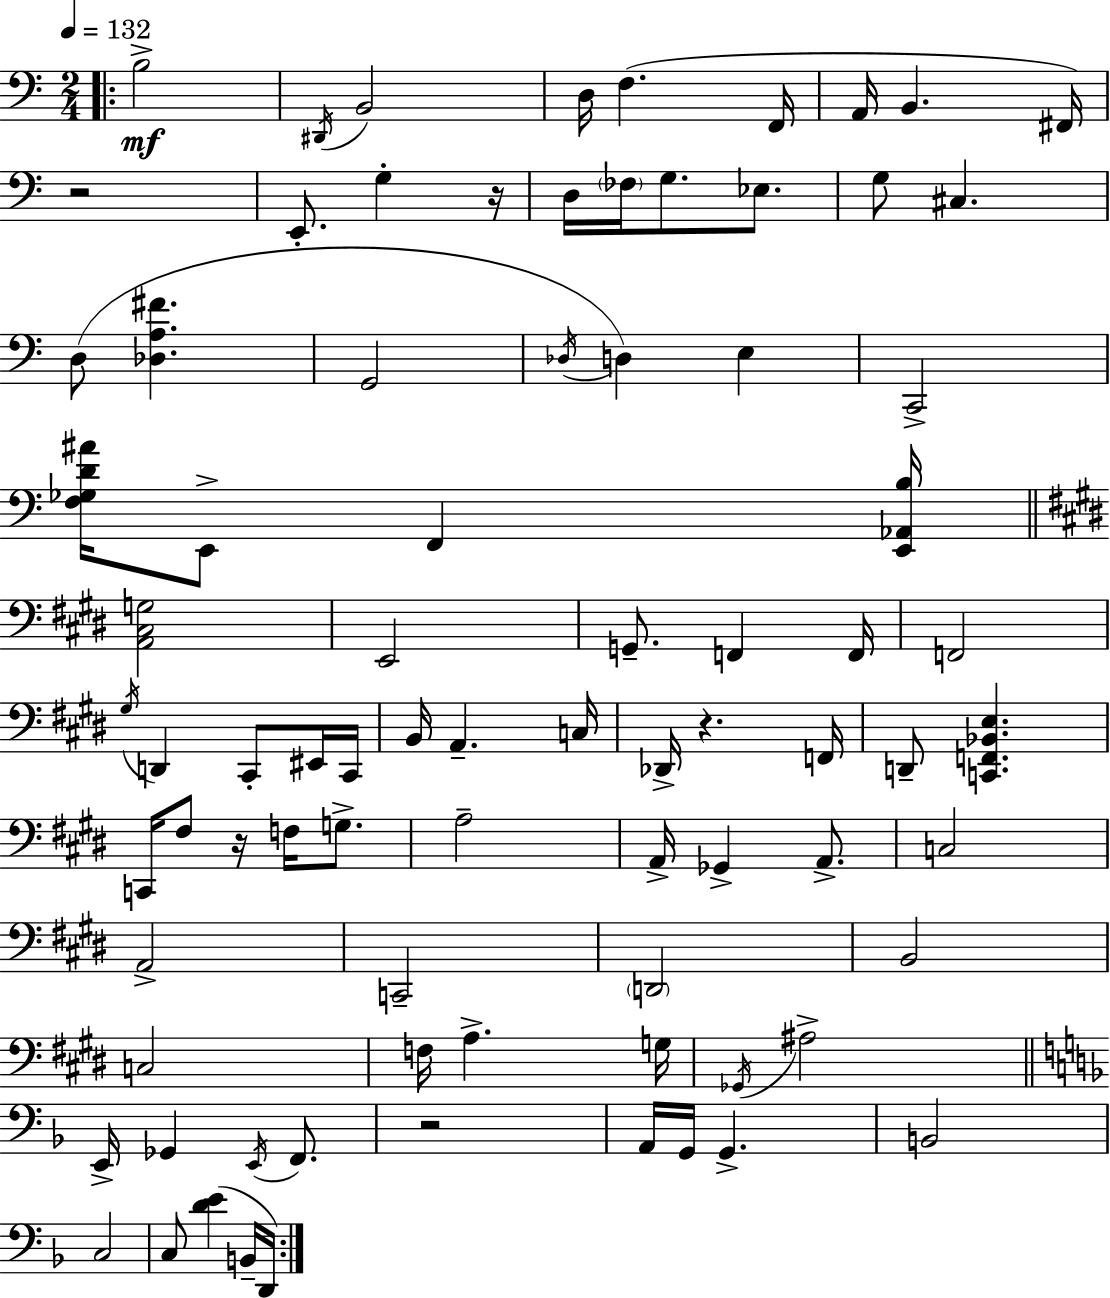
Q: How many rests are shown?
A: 5